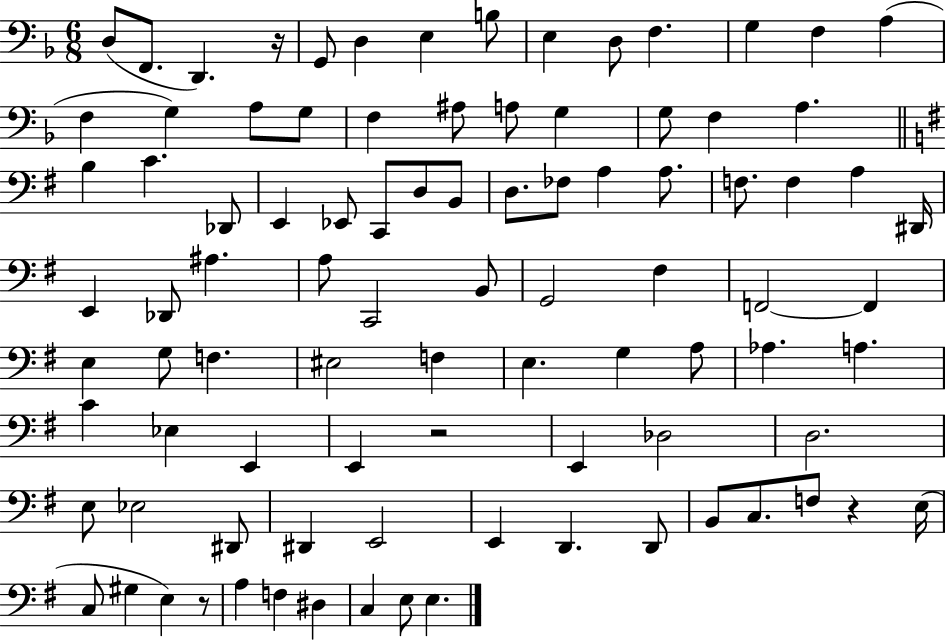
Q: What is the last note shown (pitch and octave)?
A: E3